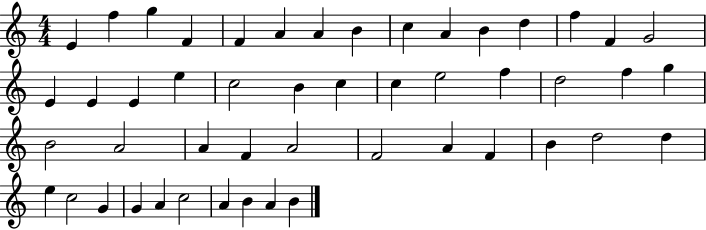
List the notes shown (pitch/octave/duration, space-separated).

E4/q F5/q G5/q F4/q F4/q A4/q A4/q B4/q C5/q A4/q B4/q D5/q F5/q F4/q G4/h E4/q E4/q E4/q E5/q C5/h B4/q C5/q C5/q E5/h F5/q D5/h F5/q G5/q B4/h A4/h A4/q F4/q A4/h F4/h A4/q F4/q B4/q D5/h D5/q E5/q C5/h G4/q G4/q A4/q C5/h A4/q B4/q A4/q B4/q